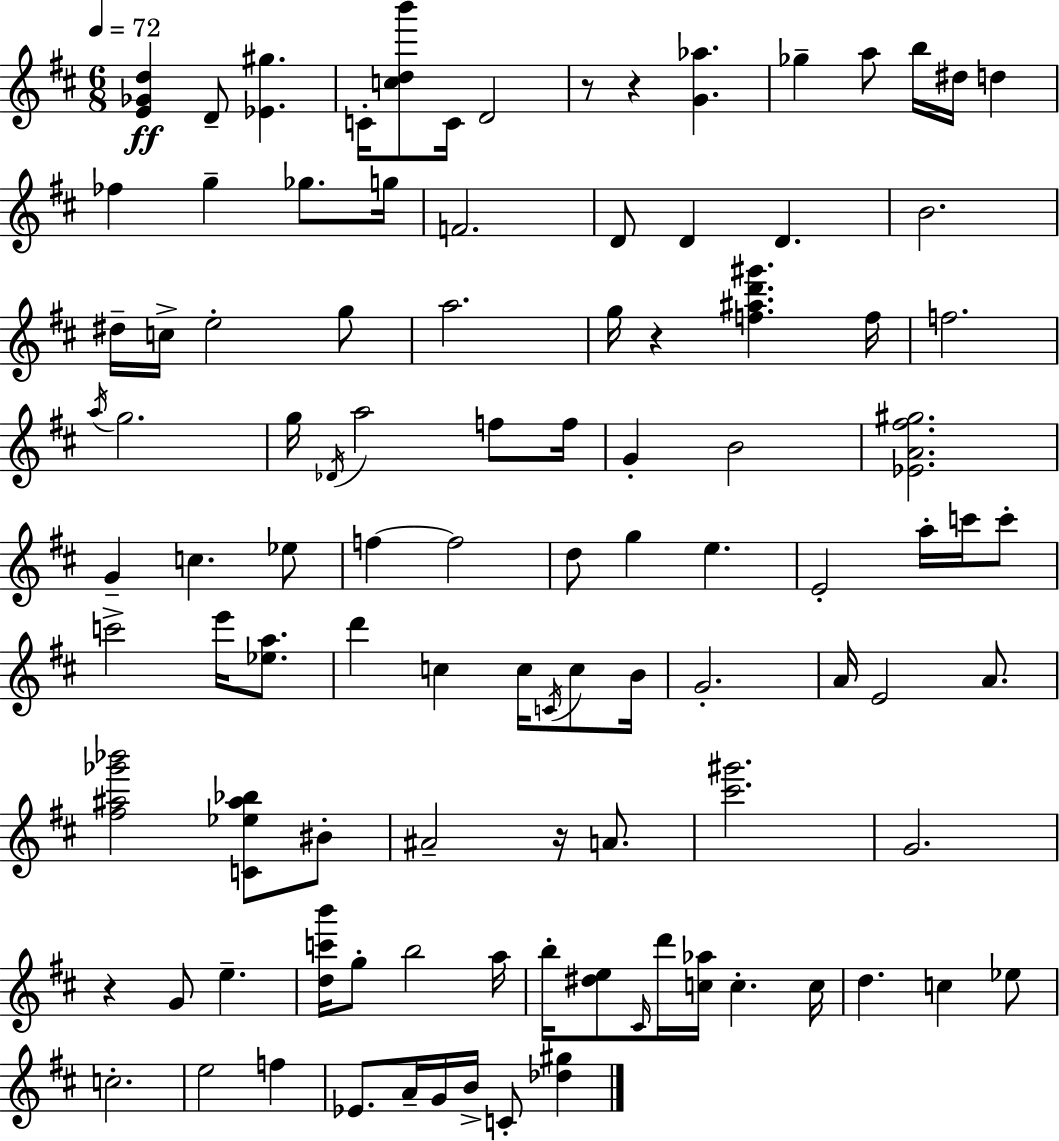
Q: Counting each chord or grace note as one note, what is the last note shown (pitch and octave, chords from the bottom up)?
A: [Db5,G#5]